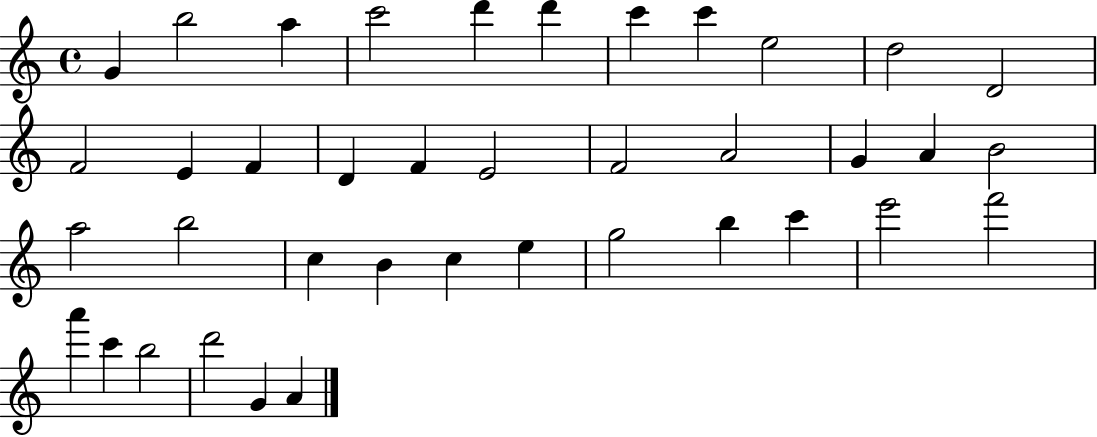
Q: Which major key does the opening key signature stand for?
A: C major